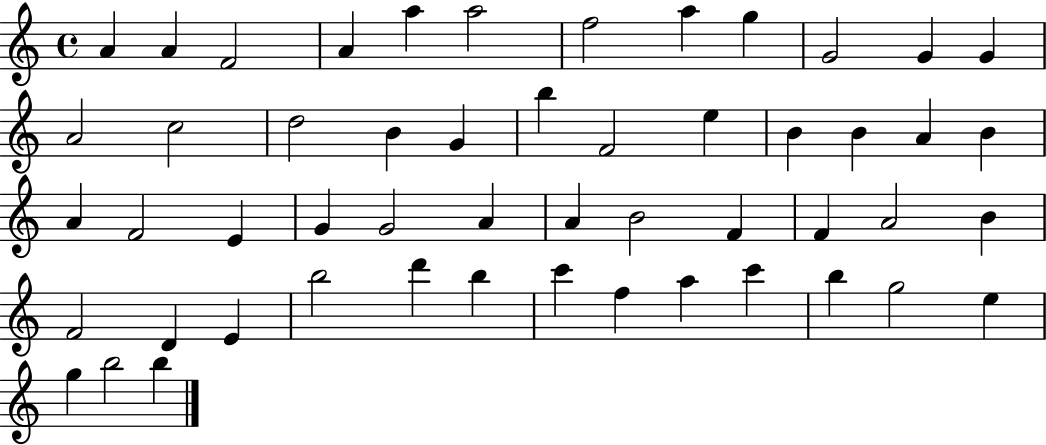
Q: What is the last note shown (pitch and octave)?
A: B5